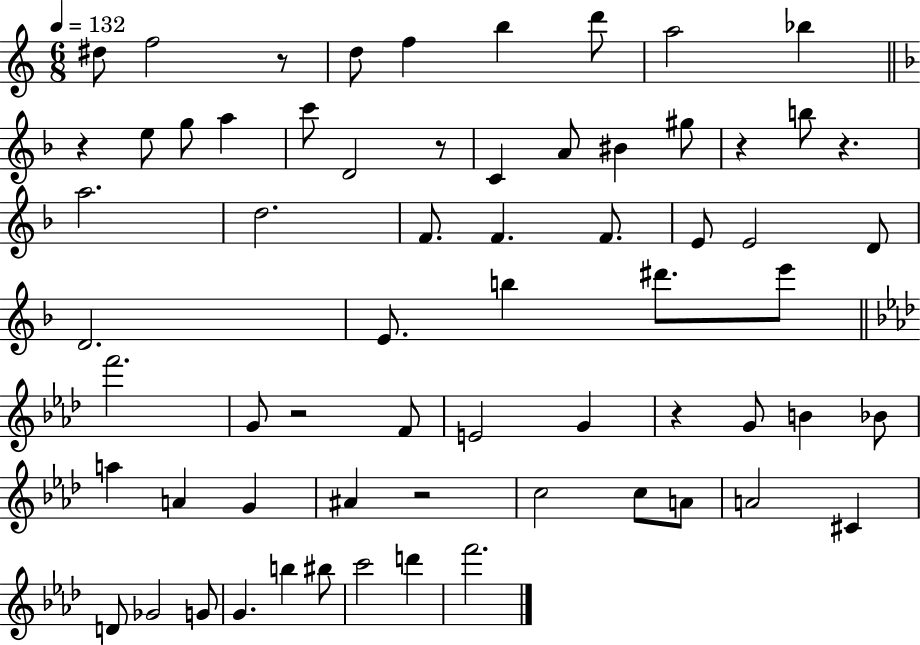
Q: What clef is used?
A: treble